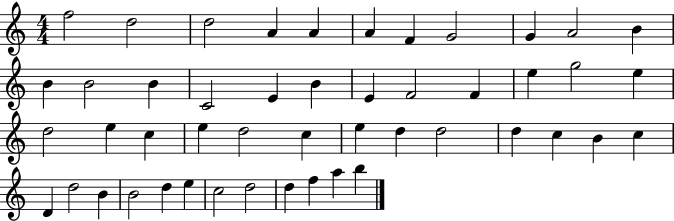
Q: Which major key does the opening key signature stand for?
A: C major